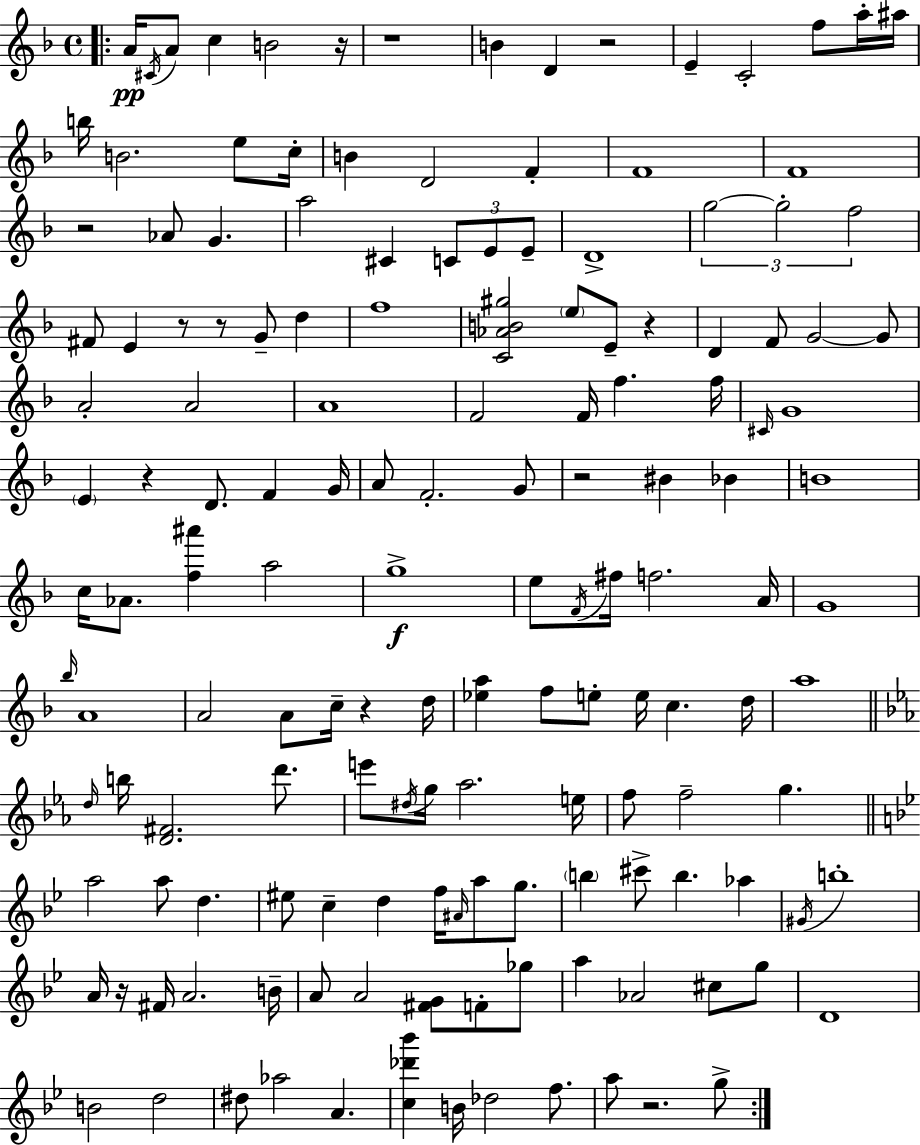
X:1
T:
M:C
L:1/8
K:F
|: !pp!A/2 {/^C/2} A =c2 =B4 z/2 | z8 | =B2 D2 z4 | !tenuto!E2 .C4 f .a/2 ^a/2 |
=b/2 =B6 e .c/2 | =B2 D4 .F2 | F8 | F8 |
z4 _A G3 | a4 ^C2 (3=C E !tenuto!E | !accent!D8 | (3g4- .g4 f4 |
^F E2 z z !tenuto!G d2 | f8 | [C_A=B^g]4 e !tenuto!E z2 | D2 F G4- G |
.A4 A4 | A8 | F4 F/2 f3 f/2 | {^C/2} G8 |
E2 z2 D3/2 F2 G/2 | A .F6 G | z4 ^B2 _B2 | =B8 |
c/2 _A3/2 [f^a']2 =a4 | !f!!accent!g8 | e {/F/2} ^f/2 =f6 A/2 | G8 |
{b/2} A8 | A4 A !tenuto!c/2 z2 d/2 | [_ea]2 f .=e =e/2 c3 d/2 | a8 ||
K:Cm
{d/2} =b/2 [D^F]6 d'3/2 | =e' {/^d/2} g/2 a6 =e/2 | f !tenuto!f4 g3 ||
K:Gm
a4 a d3 | ^e !tenuto!c2 d2 f/2 {^A/2} =a g3/2 | =b2 !accent!^c' =b3 _a2 | {/^G/2} .=b8 |
A/2 z/2 ^F/2 A6 !tenuto!=B/2 | A A4 [^FG] .=F _g | a2 _A4 ^c g | D8 |
=B4 d4 | ^d _a4 =A3 | [c_d'b']2 =B/2 _d4 f3/2 | a z6 !accent!g :|